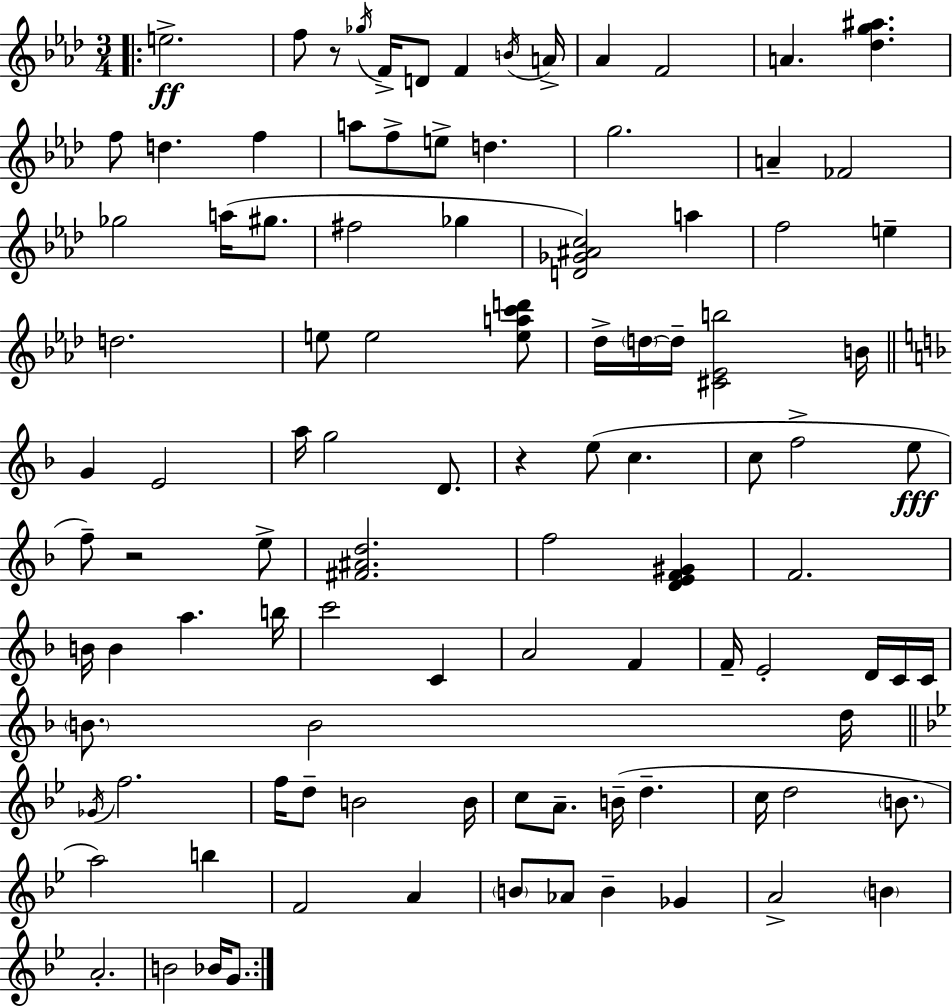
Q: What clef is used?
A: treble